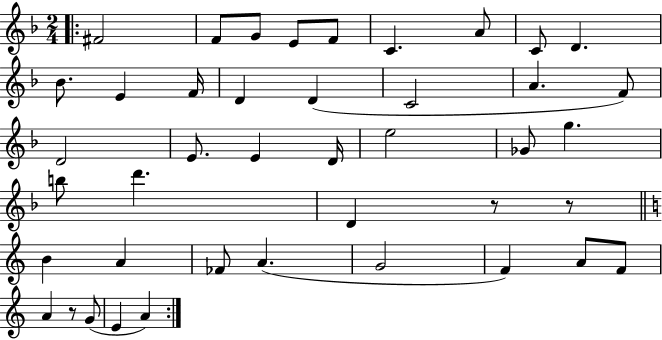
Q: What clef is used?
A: treble